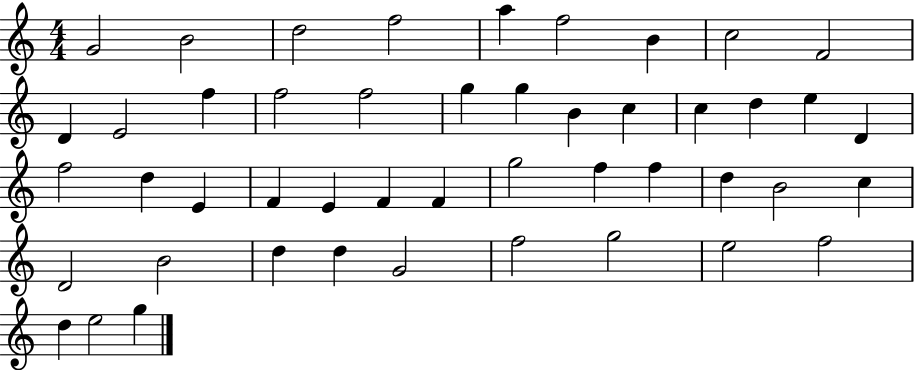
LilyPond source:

{
  \clef treble
  \numericTimeSignature
  \time 4/4
  \key c \major
  g'2 b'2 | d''2 f''2 | a''4 f''2 b'4 | c''2 f'2 | \break d'4 e'2 f''4 | f''2 f''2 | g''4 g''4 b'4 c''4 | c''4 d''4 e''4 d'4 | \break f''2 d''4 e'4 | f'4 e'4 f'4 f'4 | g''2 f''4 f''4 | d''4 b'2 c''4 | \break d'2 b'2 | d''4 d''4 g'2 | f''2 g''2 | e''2 f''2 | \break d''4 e''2 g''4 | \bar "|."
}